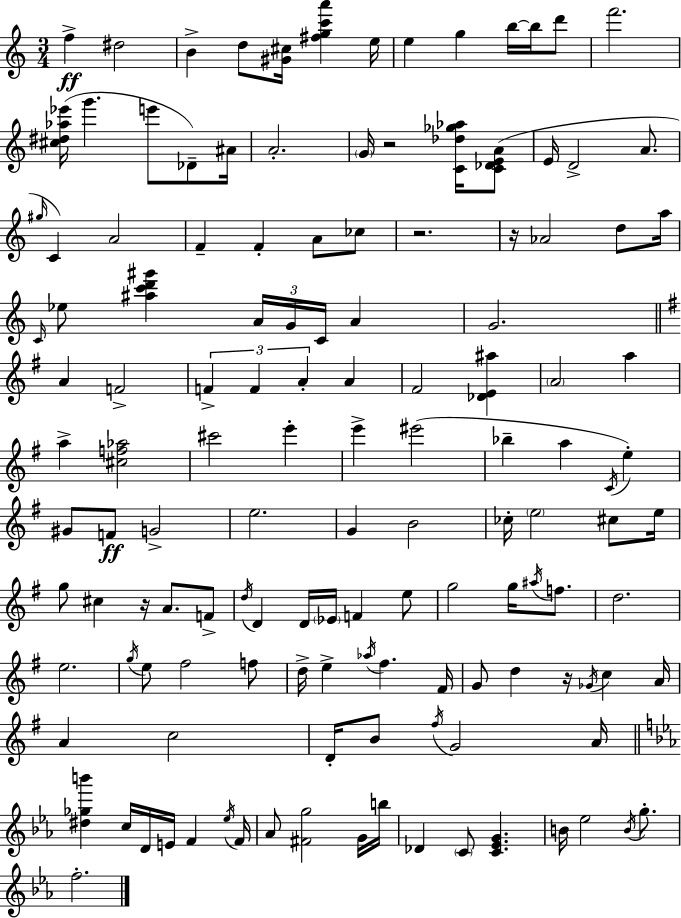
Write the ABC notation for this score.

X:1
T:
M:3/4
L:1/8
K:C
!ff!!accent!f2 ^d4 | !accent!B2 d [^G^c]/2 [^f=g=c'a']2 e/2 | e2 g2 b/2- b/2 d' | f'6 |
([^c^d_a_e']/2 g'3 =e' !tenuto!_D) ^A/2 | .A6 | G/2 z4 [C_d_g_a]/2 ([C_DE=A] | E/2 !accent!D4 A3/2 |
{^g/2} C2) A4 | !tenuto!F2 .F2 A _c | z6 | z/2 _A4 d =a/2 |
{C/2} _e [^ac'd'^g']2 (3=A/2 =G/2 C/2 =A2 | G6 ||
K:G
A2 !accent!=F4 | (3!accent!=F2 =F2 .A2 A2 | F4 [_DE^a]2 | A4 a2 |
!accent!a2 [^c=f_a]4 | ^c'4 .e'2 | !accent!e'2 (^e'4 | !tenuto!_b2 a2 {/C/2} .e2) |
^G !ff!=F !accent!=G4 | e6 | G2 B4 | ._c/2 e4 ^c e/2 |
g ^c2 z/2 A3/2 !accent!=F | {/d/2} D2 D/2 _E/2 =F2 =e | g4 g/2 {/^a/2} =f3/2 | d6 |
e6 | {/g/2} e f4 =f | !accent!d/2 !accent!e2 {/_a/2} f3 F/2 | G d2 z/2 {/_G/2} c2 A/2 |
A2 c4 | .D/2 B {/f/2} G4 A/2 ||
K:Cm
[^d_g=b']2 c/2 =D/2 =E/2 F2 {/_e/2} F/2 | A [^Fg]4 G/2 =b/2 | _D2 C [CEG]3 | =B/2 e4 {/=B/2} .g3/2 |
.f6 |]